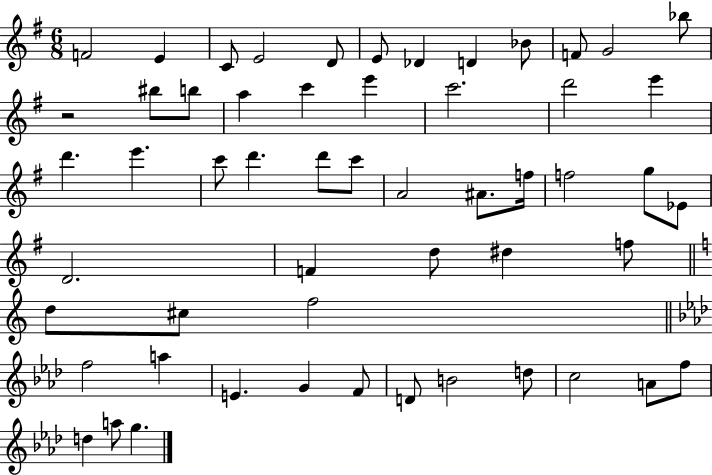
X:1
T:
M:6/8
L:1/8
K:G
=F4 E2 | C E4 D | E _D2 =D2 _B | =F G4 _b |
z4 ^b =b | a2 c'2 e'2 | c'6 | d'4 e'2 |
d'3 e'3 | c' d'3 d' c' | A4 ^A3/2 =f/2 | =f4 g _E |
D6 | =F2 d ^d2 =f ||
K:C
d ^c f4 ||
K:Ab
f4 =a2 | =E3 G2 F | =D =B4 =d | c4 =A f |
=d2 =a g3 |]